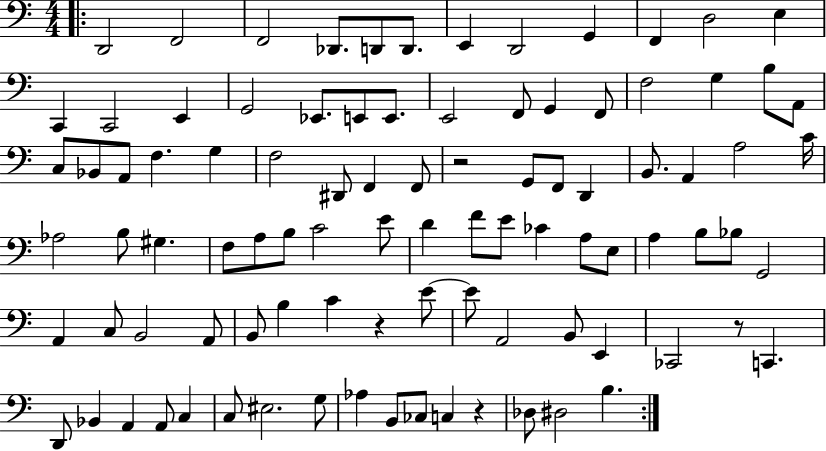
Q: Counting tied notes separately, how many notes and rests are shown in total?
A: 94